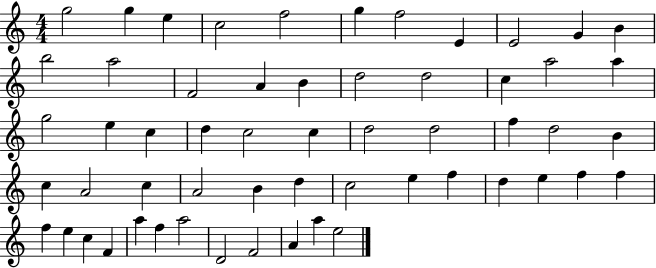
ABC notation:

X:1
T:
M:4/4
L:1/8
K:C
g4 g2 e2 | c4 f4 | g2 f4 E2 | E4 G2 B2 |
b4 a4 | F4 A2 B2 | d4 d4 | c2 a4 a2 |
g4 e2 c2 | d2 c4 c2 | d4 d4 | f2 d4 B2 |
c2 A4 c2 | A4 B2 d2 | c4 e2 f2 | d2 e2 f2 f2 |
f2 e2 c2 F2 | a2 f2 a4 | D4 F4 | A2 a2 e4 |]